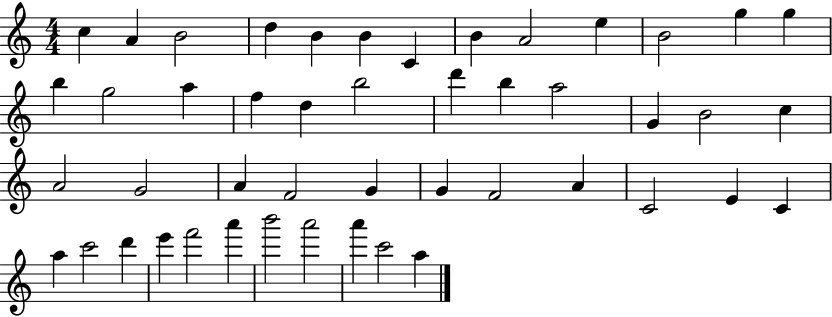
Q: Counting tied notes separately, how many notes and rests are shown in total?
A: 47